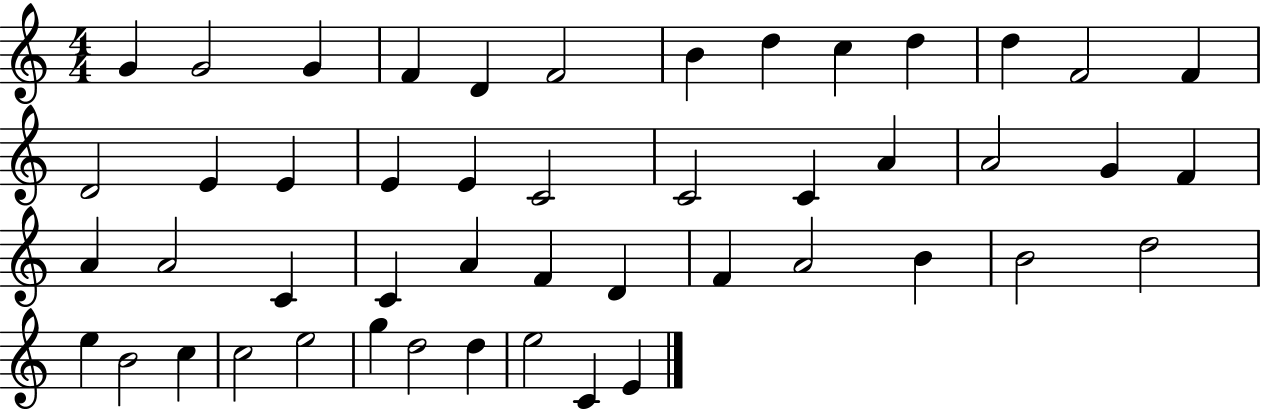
{
  \clef treble
  \numericTimeSignature
  \time 4/4
  \key c \major
  g'4 g'2 g'4 | f'4 d'4 f'2 | b'4 d''4 c''4 d''4 | d''4 f'2 f'4 | \break d'2 e'4 e'4 | e'4 e'4 c'2 | c'2 c'4 a'4 | a'2 g'4 f'4 | \break a'4 a'2 c'4 | c'4 a'4 f'4 d'4 | f'4 a'2 b'4 | b'2 d''2 | \break e''4 b'2 c''4 | c''2 e''2 | g''4 d''2 d''4 | e''2 c'4 e'4 | \break \bar "|."
}